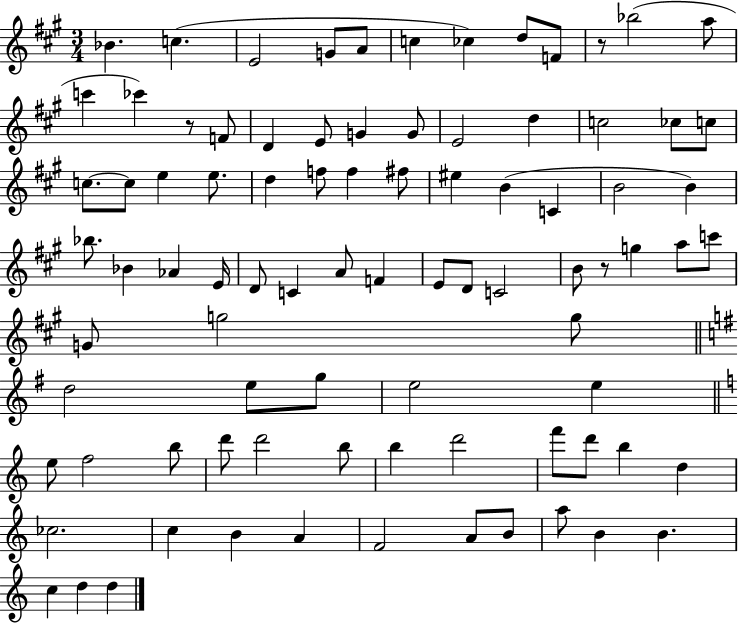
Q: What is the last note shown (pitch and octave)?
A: D5